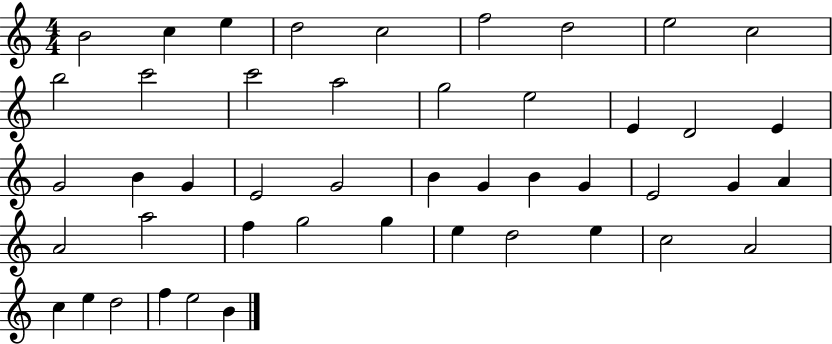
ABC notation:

X:1
T:
M:4/4
L:1/8
K:C
B4 c2 e2 | d4 c4 | f4 d4 | e4 c4 |
b4 c'4 | c'4 a4 | g4 e4 | E2 D4 E2 |
G4 B2 G2 | E4 G4 | B2 G2 B2 G2 | E4 G2 A2 |
A4 a4 | f2 g4 g2 | e2 d4 e2 | c4 A4 |
c2 e2 d4 | f2 e4 B2 |]